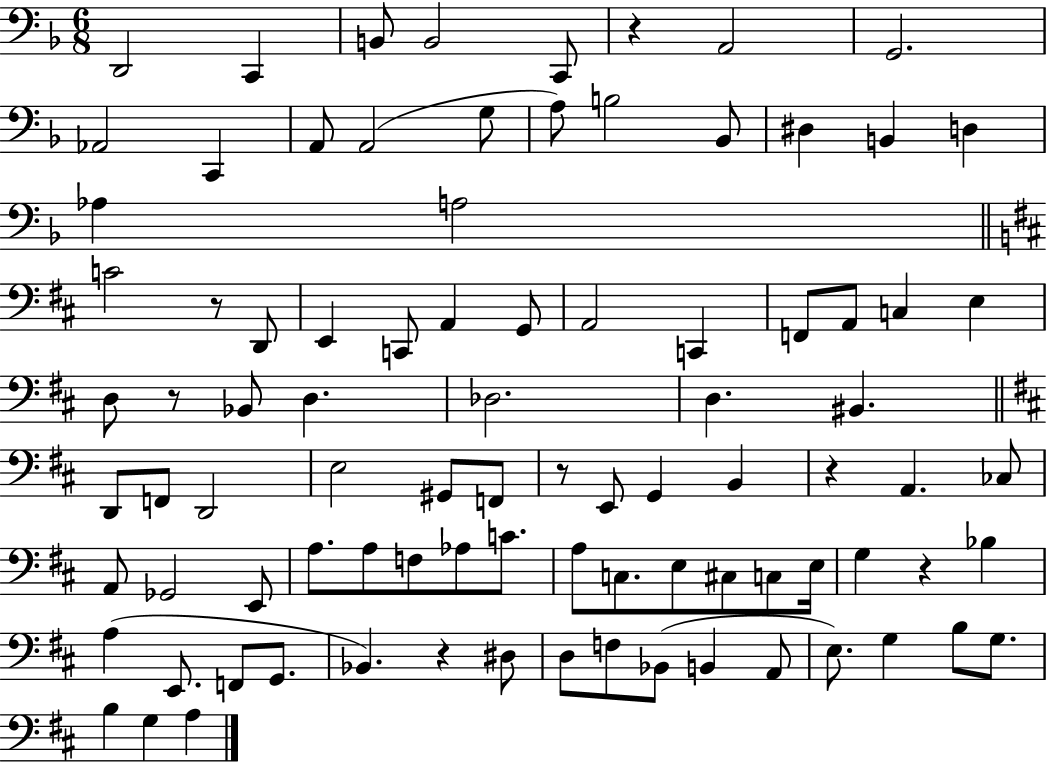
X:1
T:
M:6/8
L:1/8
K:F clef=bass
D,,4 C,,2 | =B,, =B,,4 C,, | z2 A,,4 | G,,6 |
_A,,4 C,,2 | A,, (A,,4 G, | A,) =B,4 _B,, | ^D,2 =B,,2 =D,2 |
_A,2 =A,4 ||
K:D clef=bass
=C4 z D,, | E,,2 =C,, A,,2 G,, | A,,4 =C,,2 | =F,, A,, =C,2 E,2 |
D, z _B,, D,3 | _D,6 | D,3 ^B,,3 ||
K:D clef=bass
D,, =F,, D,,4 | E,4 ^G,, =F,, | z E,, G,,2 B,,2 | z2 A,,3 _C, |
A,, _G,,4 E,, | A,3/2 A, =F, _A, =C3/2 | A, =C,3/2 E, ^C, =C, E,/2 | G,2 z2 _B,2 |
(A,2 E,,3/2 =F,, G,,3/2 | _B,,3) z2 ^D, | D, =F, (_B,, =B,,2 A,, | E,3/2) G,2 B, G,3/2 |
B,2 G,2 A,2 |]